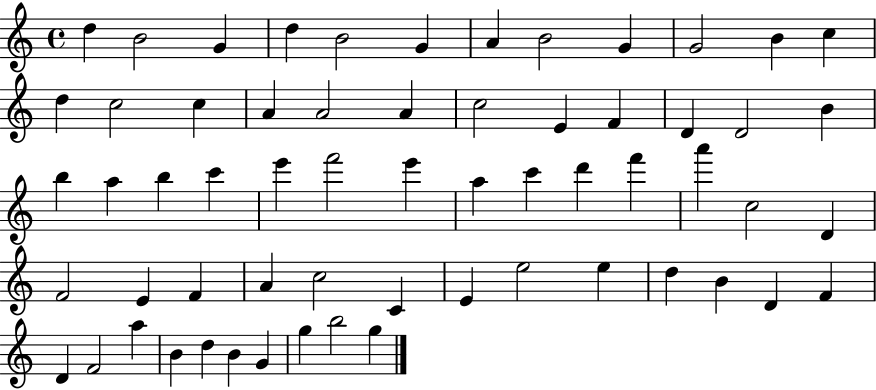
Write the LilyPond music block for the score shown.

{
  \clef treble
  \time 4/4
  \defaultTimeSignature
  \key c \major
  d''4 b'2 g'4 | d''4 b'2 g'4 | a'4 b'2 g'4 | g'2 b'4 c''4 | \break d''4 c''2 c''4 | a'4 a'2 a'4 | c''2 e'4 f'4 | d'4 d'2 b'4 | \break b''4 a''4 b''4 c'''4 | e'''4 f'''2 e'''4 | a''4 c'''4 d'''4 f'''4 | a'''4 c''2 d'4 | \break f'2 e'4 f'4 | a'4 c''2 c'4 | e'4 e''2 e''4 | d''4 b'4 d'4 f'4 | \break d'4 f'2 a''4 | b'4 d''4 b'4 g'4 | g''4 b''2 g''4 | \bar "|."
}